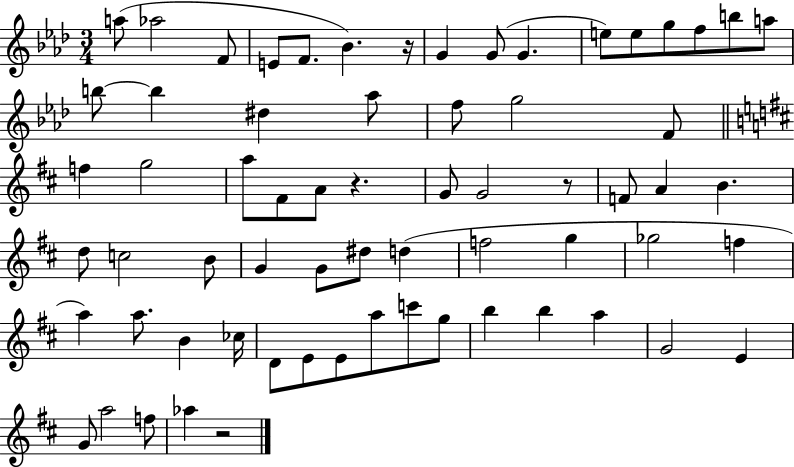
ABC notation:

X:1
T:
M:3/4
L:1/8
K:Ab
(=a _a4 F | =E F3/2 B3) z/2 | G2 (G G3 | =e) =e g f =b =a |
=b- =b2 ^d2 a | f g4 F ||
K:D
=f2 g4 | a F A z3 | G G4 z | =F A2 B3 |
d =c4 B | G2 G ^d (=d2 | =f4 g2 | _g4 =f2 |
a2) a3/2 B2 _c/2 | D E E a =c' g | b2 b2 a2 | G4 E2 |
G a4 =f | _a2 z4 |]